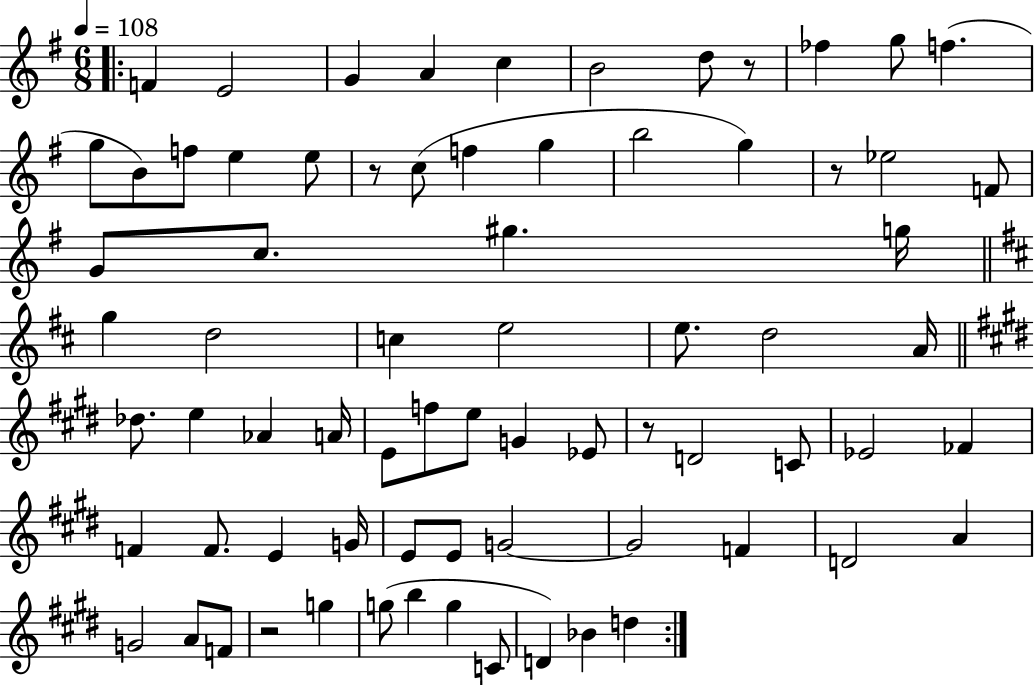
F4/q E4/h G4/q A4/q C5/q B4/h D5/e R/e Fb5/q G5/e F5/q. G5/e B4/e F5/e E5/q E5/e R/e C5/e F5/q G5/q B5/h G5/q R/e Eb5/h F4/e G4/e C5/e. G#5/q. G5/s G5/q D5/h C5/q E5/h E5/e. D5/h A4/s Db5/e. E5/q Ab4/q A4/s E4/e F5/e E5/e G4/q Eb4/e R/e D4/h C4/e Eb4/h Fb4/q F4/q F4/e. E4/q G4/s E4/e E4/e G4/h G4/h F4/q D4/h A4/q G4/h A4/e F4/e R/h G5/q G5/e B5/q G5/q C4/e D4/q Bb4/q D5/q